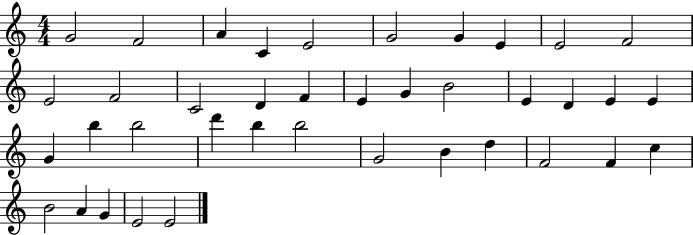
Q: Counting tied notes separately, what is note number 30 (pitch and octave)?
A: B4